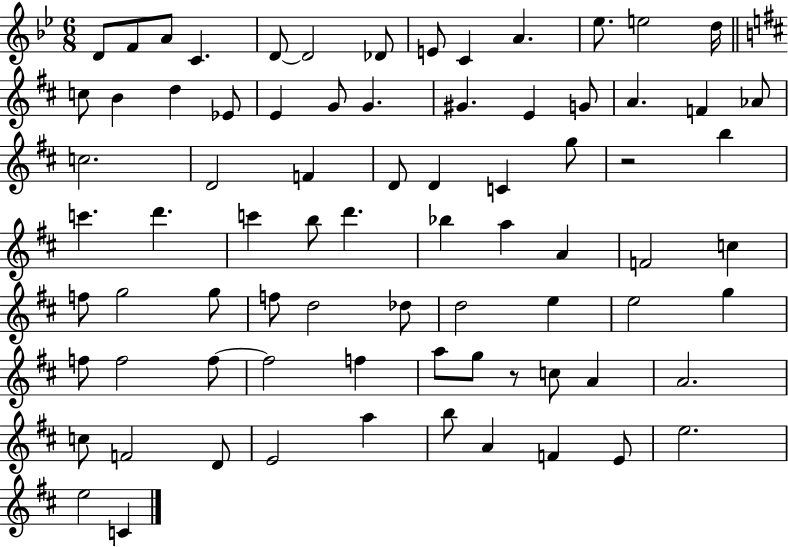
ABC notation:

X:1
T:
M:6/8
L:1/8
K:Bb
D F A C3 | D- D4 _D | =E C2 A3 | e3/2 =e4 d/2 ||
K:D
=c B2 d2 _E | E2 G G3 | ^G3 E2 =G | A3 =F2 _A |
=c6 | D4 =F2 | D D2 =C2 g | z4 b2 |
=c'3 d'3 | =c'2 b d'3 | _b2 a2 A2 | =F4 =c2 |
=f g4 g | =f d4 _d | d4 e2 | e4 g2 |
=f =f4 =f- | =f4 =f2 | a g z =c A2 | A6 |
=c =F4 D | E4 a2 | b A2 =F2 E | e6 |
e4 =C2 |]